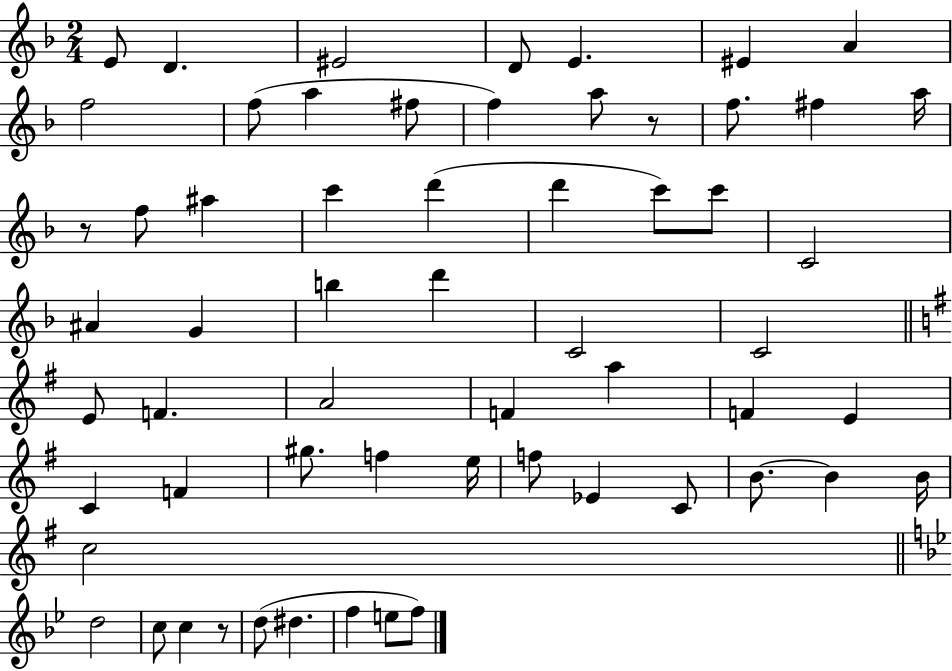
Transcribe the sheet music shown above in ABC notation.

X:1
T:
M:2/4
L:1/8
K:F
E D3 | ^E4 | D E3 | ^E2 A2 |
f4 | (f a2 ^f | f2) a z | f3/2 ^f2 a/2 |
z f ^a2 | c'2 (d'2 | d'2 c') c' | C4 |
^A2 G2 | =b2 d'2 | C4 | C4 ||
K:Em
E =F3 | A4 | =F2 a2 | =F2 E2 |
C2 =F2 | ^g3/2 =f2 e/2 | =f _E2 C | B3/2- B2 B/2 |
c4 ||
K:Bb
d4 | c c2 z | (d ^d3 | f2 =e f) |]